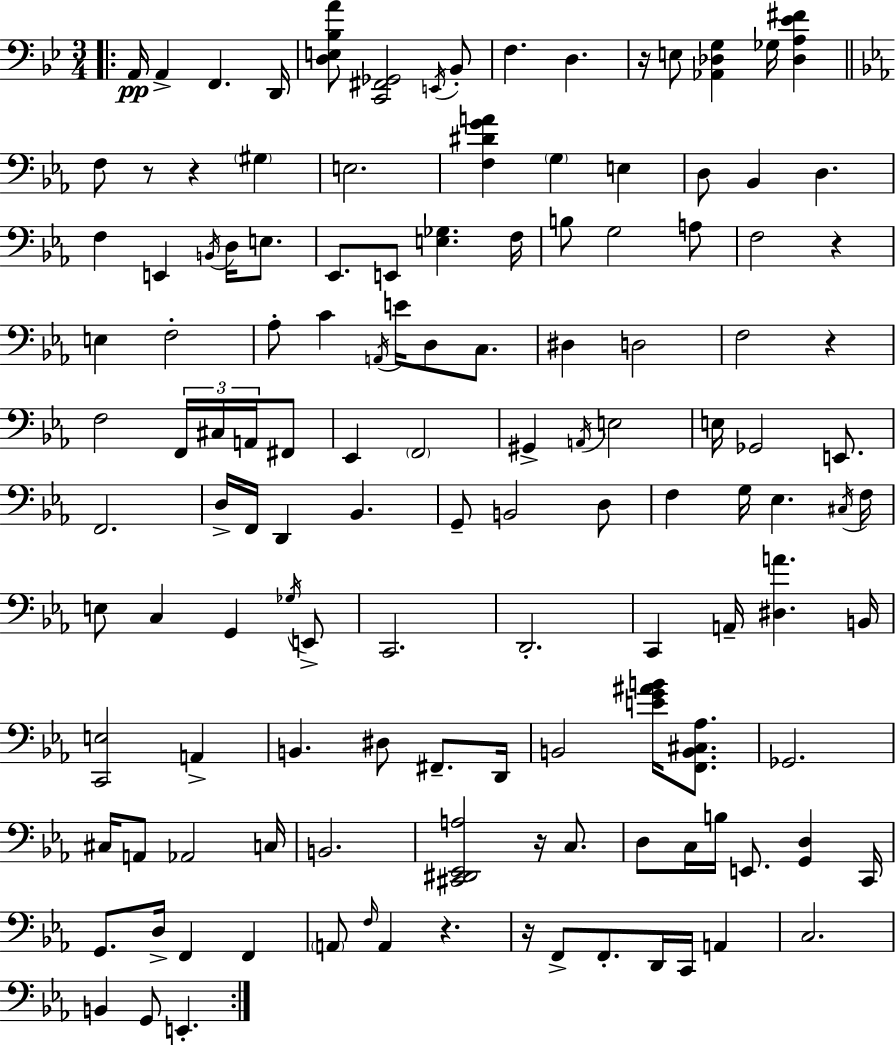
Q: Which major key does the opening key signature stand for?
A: Bb major